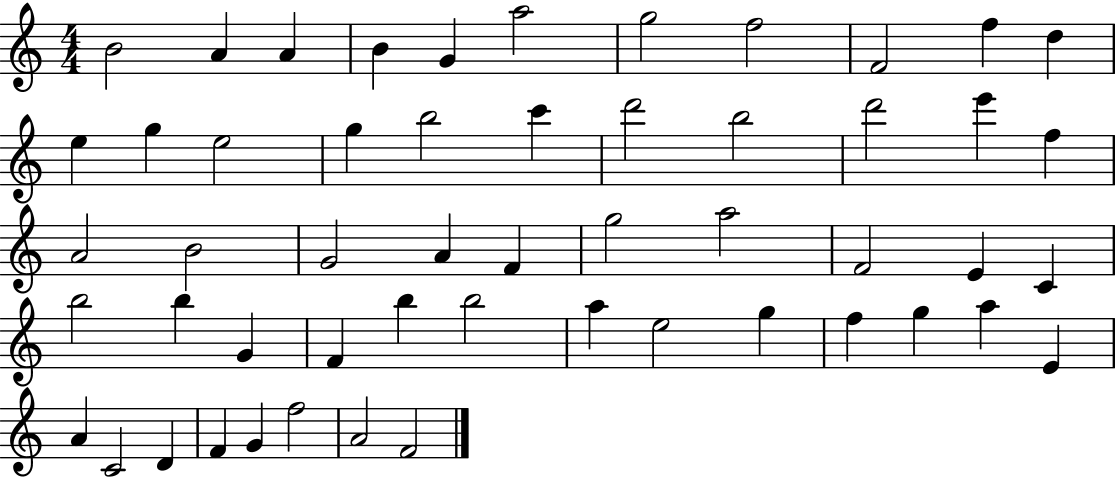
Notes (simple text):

B4/h A4/q A4/q B4/q G4/q A5/h G5/h F5/h F4/h F5/q D5/q E5/q G5/q E5/h G5/q B5/h C6/q D6/h B5/h D6/h E6/q F5/q A4/h B4/h G4/h A4/q F4/q G5/h A5/h F4/h E4/q C4/q B5/h B5/q G4/q F4/q B5/q B5/h A5/q E5/h G5/q F5/q G5/q A5/q E4/q A4/q C4/h D4/q F4/q G4/q F5/h A4/h F4/h